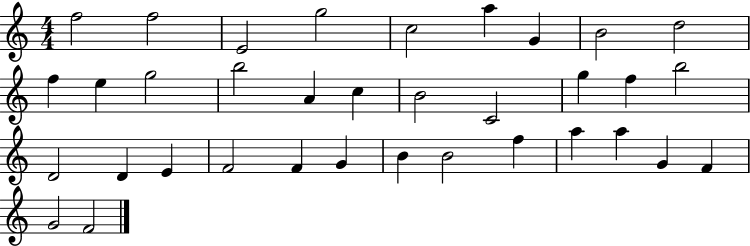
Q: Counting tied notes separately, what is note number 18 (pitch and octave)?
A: G5